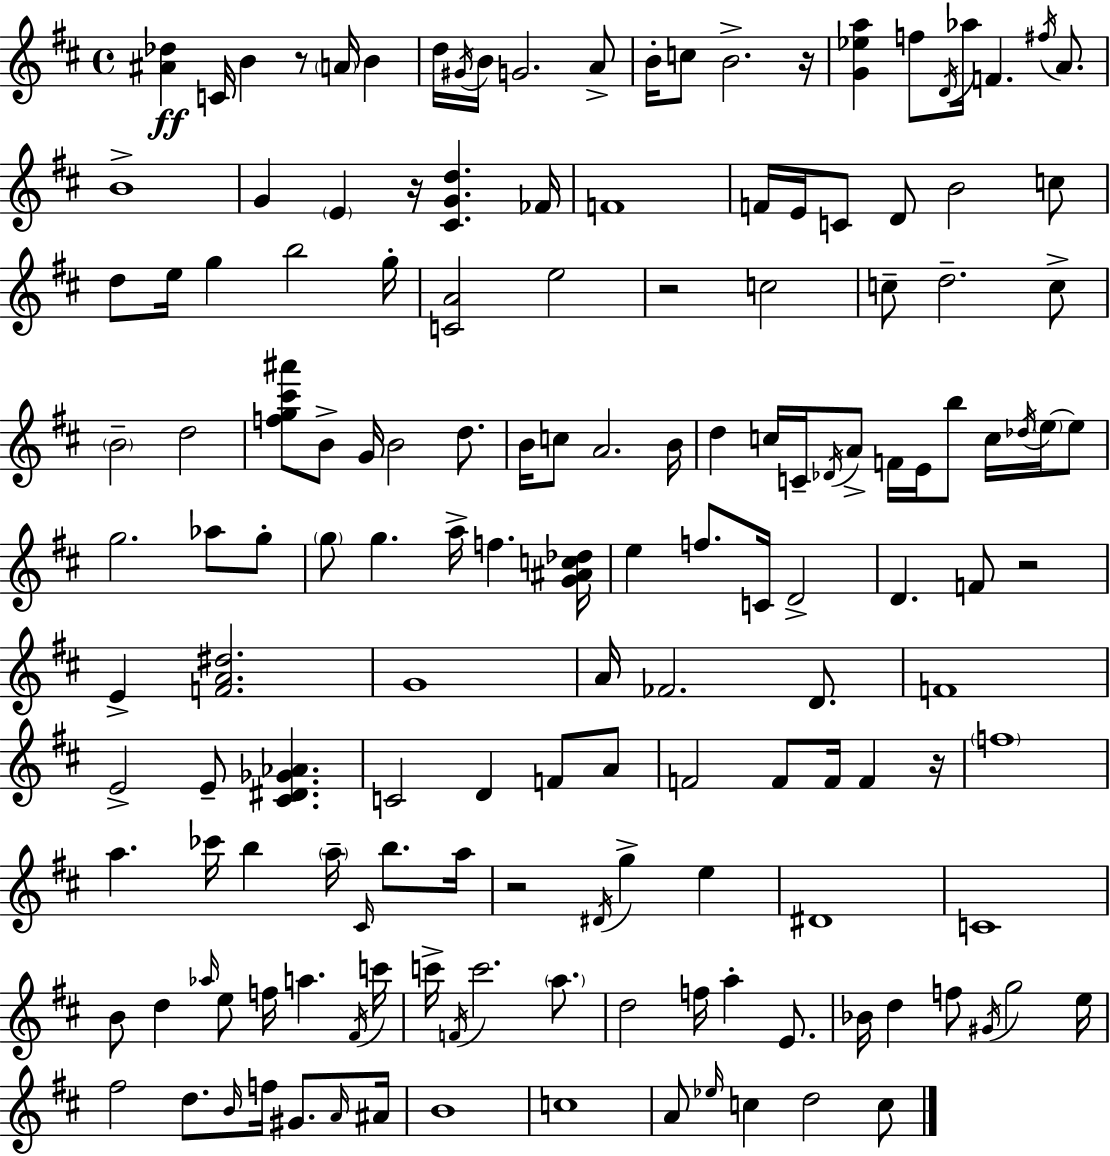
X:1
T:
M:C
L:1/8
K:D
!ff![^A_d]2 =C/2 B2 z =A/2 B2 | d/2 {/^G/2} B/2 =G6 !accent!A | .B/2 =c !accent!B6 z/2 | [G_ea]2 =f {/D/2} _a/2 =F3 {/^f/2} =A3/2 |
!accent!B8 | G2 E2 z/2 [CGd]3 _F/2 | =F8 | =F/2 E/2 =C D B4 =c |
d e/2 g2 b4 .g/2 | [=CA]4 e4 | z4 =c4 | !tenuto!=c !tenuto!d6 !accent!=c |
!tenuto!B4 d4 | [=fgc'^a'] !accent!B G/2 B4 d3/2 | B/2 =c A6 B/2 | d2 =c/2 !tenuto!=C/2 {/_D/2} !accent!A =F/2 E/2 b =c/2 {/_d/2} e/2- e |
g6 _a .g | g g3 !accent!a/2 =f3 [G^A=c_d]/2 | e2 =f3/2 =C/2 !accent!D4 | D3 =F z4 |
!accent!E2 [=FA^d]6 | G8 | A/2 _F6 D3/2 | =F8 |
!accent!E4 !tenuto!E [C^D_G_A]3 | =C4 D2 =F A | =F4 =F =F/2 =F2 z/2 | =f8 |
a3 _c'/2 b2 !tenuto!a/2 {^C/2} b3/2 a/2 | z4 {/^D/2} !accent!g2 e2 | ^D8 | =C8 |
B d2 {_a/2} e =f/2 =a3 {/^F/2} =c'/2 | !accent!=c'/2 {/=F/2} =c'6 a3/2 | d4 =f/2 .a2 E3/2 | _B/2 d2 =f {/^G/2} =g4 e/2 |
f4 d3/2 {B/2} =f/2 ^G3/2 {A/2} ^A/2 | B8 | =c8 | A {_e/2} =c2 d4 =c |]